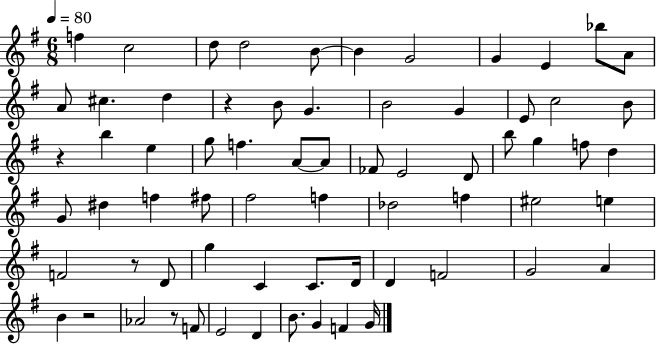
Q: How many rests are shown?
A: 5